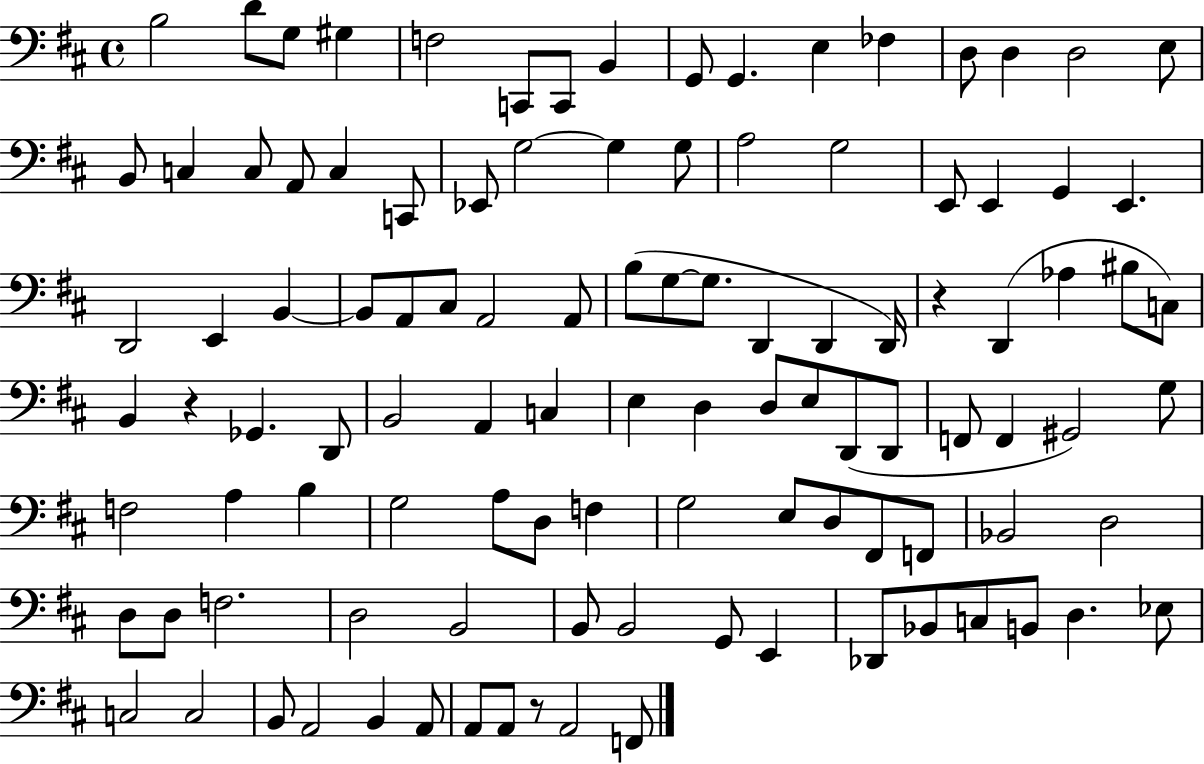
B3/h D4/e G3/e G#3/q F3/h C2/e C2/e B2/q G2/e G2/q. E3/q Fb3/q D3/e D3/q D3/h E3/e B2/e C3/q C3/e A2/e C3/q C2/e Eb2/e G3/h G3/q G3/e A3/h G3/h E2/e E2/q G2/q E2/q. D2/h E2/q B2/q B2/e A2/e C#3/e A2/h A2/e B3/e G3/e G3/e. D2/q D2/q D2/s R/q D2/q Ab3/q B#3/e C3/e B2/q R/q Gb2/q. D2/e B2/h A2/q C3/q E3/q D3/q D3/e E3/e D2/e D2/e F2/e F2/q G#2/h G3/e F3/h A3/q B3/q G3/h A3/e D3/e F3/q G3/h E3/e D3/e F#2/e F2/e Bb2/h D3/h D3/e D3/e F3/h. D3/h B2/h B2/e B2/h G2/e E2/q Db2/e Bb2/e C3/e B2/e D3/q. Eb3/e C3/h C3/h B2/e A2/h B2/q A2/e A2/e A2/e R/e A2/h F2/e